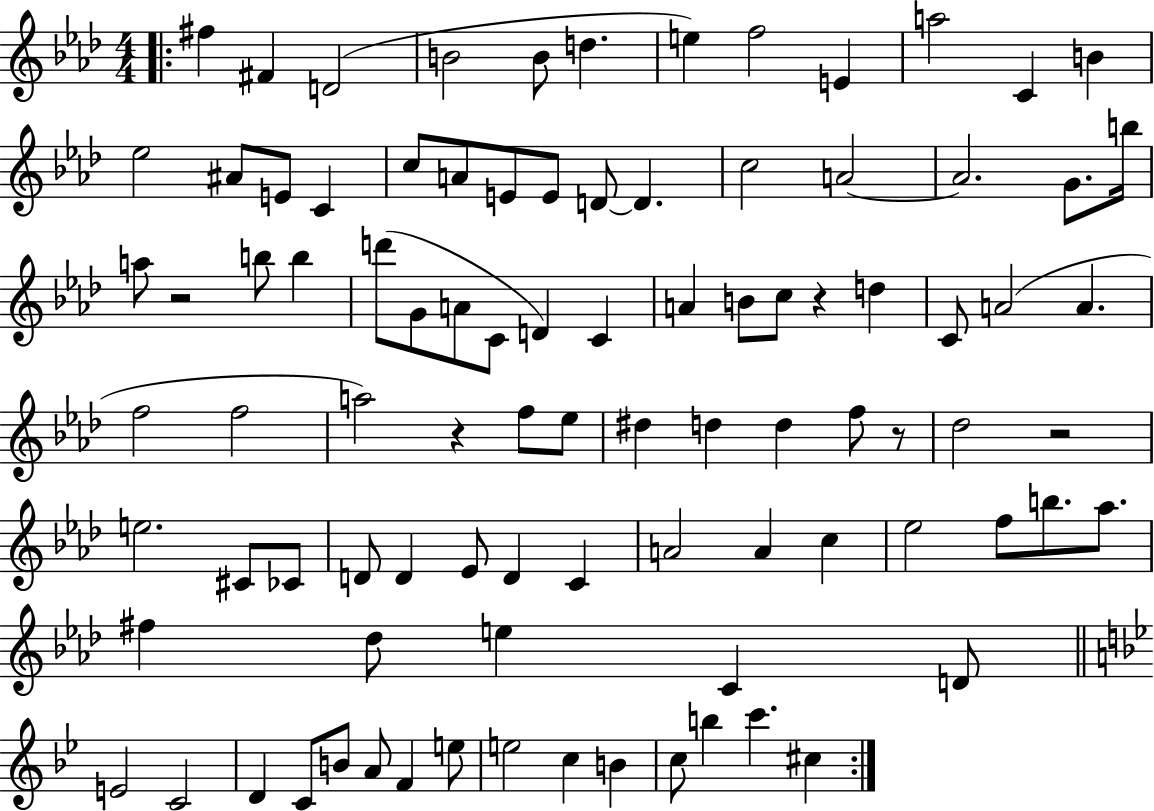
F#5/q F#4/q D4/h B4/h B4/e D5/q. E5/q F5/h E4/q A5/h C4/q B4/q Eb5/h A#4/e E4/e C4/q C5/e A4/e E4/e E4/e D4/e D4/q. C5/h A4/h A4/h. G4/e. B5/s A5/e R/h B5/e B5/q D6/e G4/e A4/e C4/e D4/q C4/q A4/q B4/e C5/e R/q D5/q C4/e A4/h A4/q. F5/h F5/h A5/h R/q F5/e Eb5/e D#5/q D5/q D5/q F5/e R/e Db5/h R/h E5/h. C#4/e Cb4/e D4/e D4/q Eb4/e D4/q C4/q A4/h A4/q C5/q Eb5/h F5/e B5/e. Ab5/e. F#5/q Db5/e E5/q C4/q D4/e E4/h C4/h D4/q C4/e B4/e A4/e F4/q E5/e E5/h C5/q B4/q C5/e B5/q C6/q. C#5/q